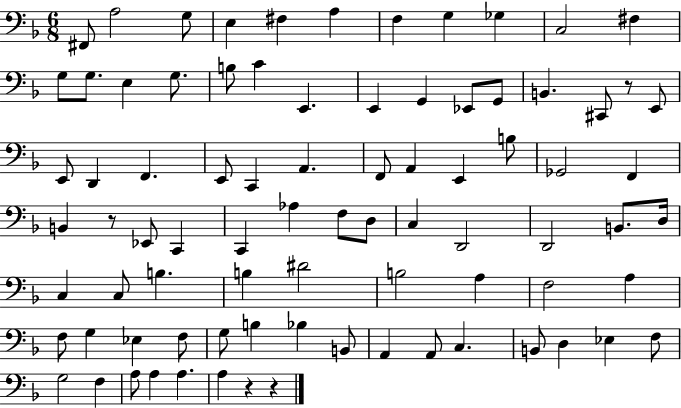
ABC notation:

X:1
T:
M:6/8
L:1/8
K:F clef=bass
^F,, A,4 G, | E,2 ^F,2 A,2 | F,2 G,2 _G,2 | C,4 ^F,2 |
G, G,3/2 E,2 G,3/2 | =B, C2 E,,3 | E,,2 G,,2 _E,, G,, | =B,,3 ^C,, z E,, |
E,, D,,2 F,,3 | E,, C,,2 A,,3 | F,, A,,2 E,,2 =B, | _G,,4 F,,2 |
=B,,2 z _E,, C,,2 | C,,2 _A,2 F, D, | C,2 D,,4 | D,,4 =B,,3/2 D,/2 |
C,2 C, =B,3 | =B,2 ^D4 | =B,4 A,2 | F,4 A,2 |
F, G,2 _E,2 F, | G, =B,2 _B,2 =B,, | A,,2 A,, C,3 | =B,, D,2 _E,2 F, |
G,4 F,2 | A, A,2 A,3 | A,2 z2 z2 |]